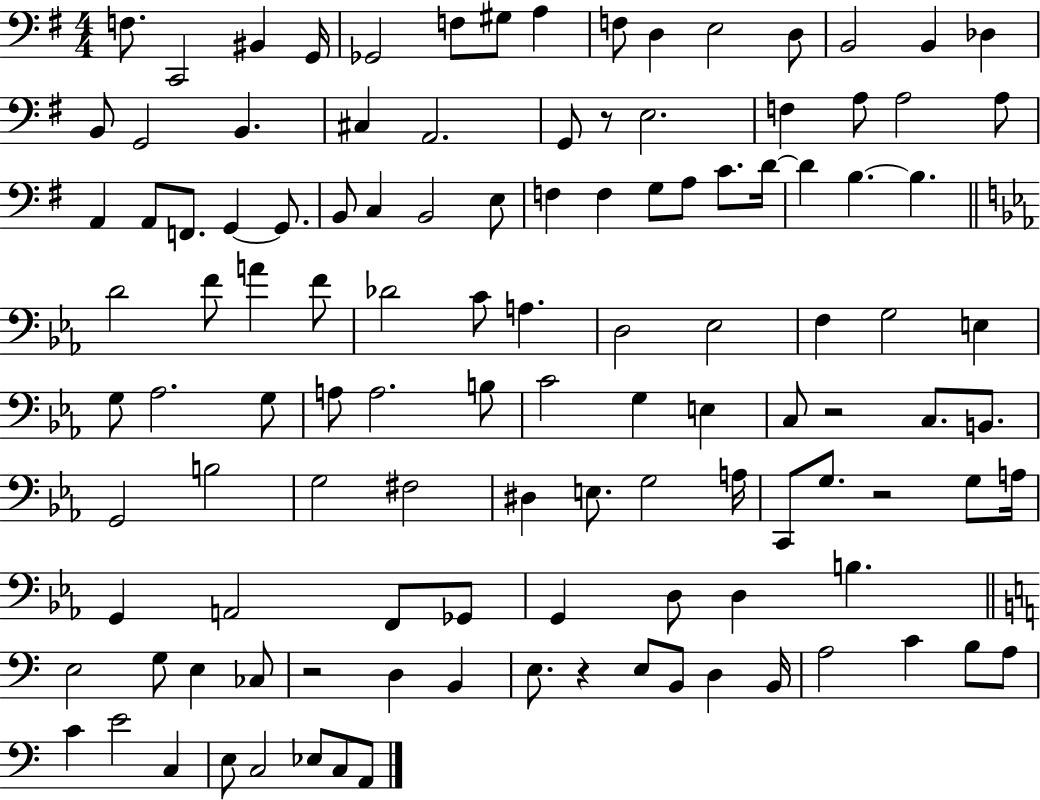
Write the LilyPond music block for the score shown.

{
  \clef bass
  \numericTimeSignature
  \time 4/4
  \key g \major
  f8. c,2 bis,4 g,16 | ges,2 f8 gis8 a4 | f8 d4 e2 d8 | b,2 b,4 des4 | \break b,8 g,2 b,4. | cis4 a,2. | g,8 r8 e2. | f4 a8 a2 a8 | \break a,4 a,8 f,8. g,4~ g,8. | b,8 c4 b,2 e8 | f4 f4 g8 a8 c'8. d'16~ | d'4 b4.~ b4. | \break \bar "||" \break \key ees \major d'2 f'8 a'4 f'8 | des'2 c'8 a4. | d2 ees2 | f4 g2 e4 | \break g8 aes2. g8 | a8 a2. b8 | c'2 g4 e4 | c8 r2 c8. b,8. | \break g,2 b2 | g2 fis2 | dis4 e8. g2 a16 | c,8 g8. r2 g8 a16 | \break g,4 a,2 f,8 ges,8 | g,4 d8 d4 b4. | \bar "||" \break \key c \major e2 g8 e4 ces8 | r2 d4 b,4 | e8. r4 e8 b,8 d4 b,16 | a2 c'4 b8 a8 | \break c'4 e'2 c4 | e8 c2 ees8 c8 a,8 | \bar "|."
}